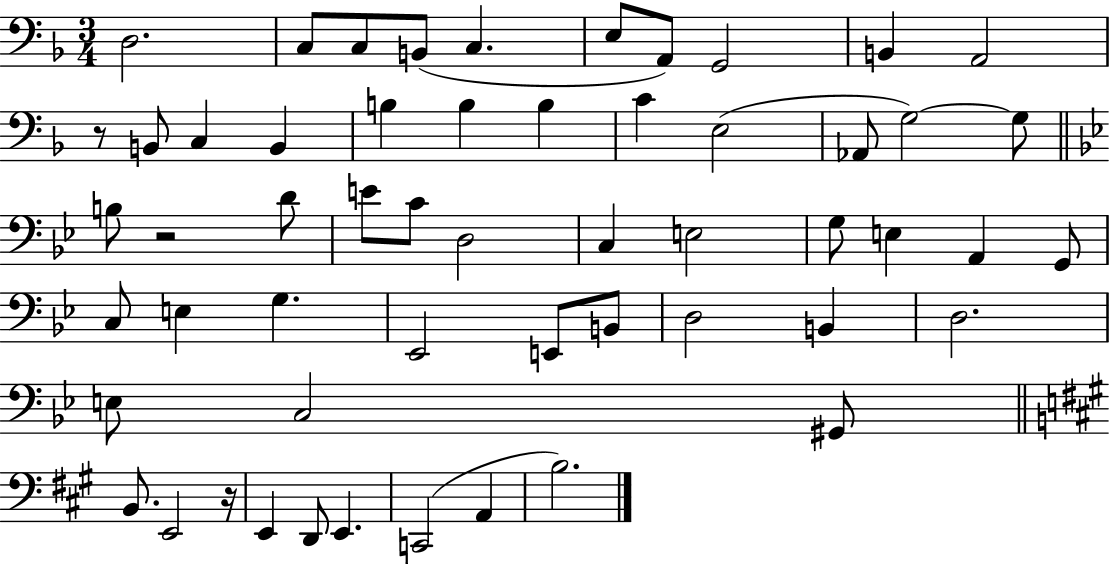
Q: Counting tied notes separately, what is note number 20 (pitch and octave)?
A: G3